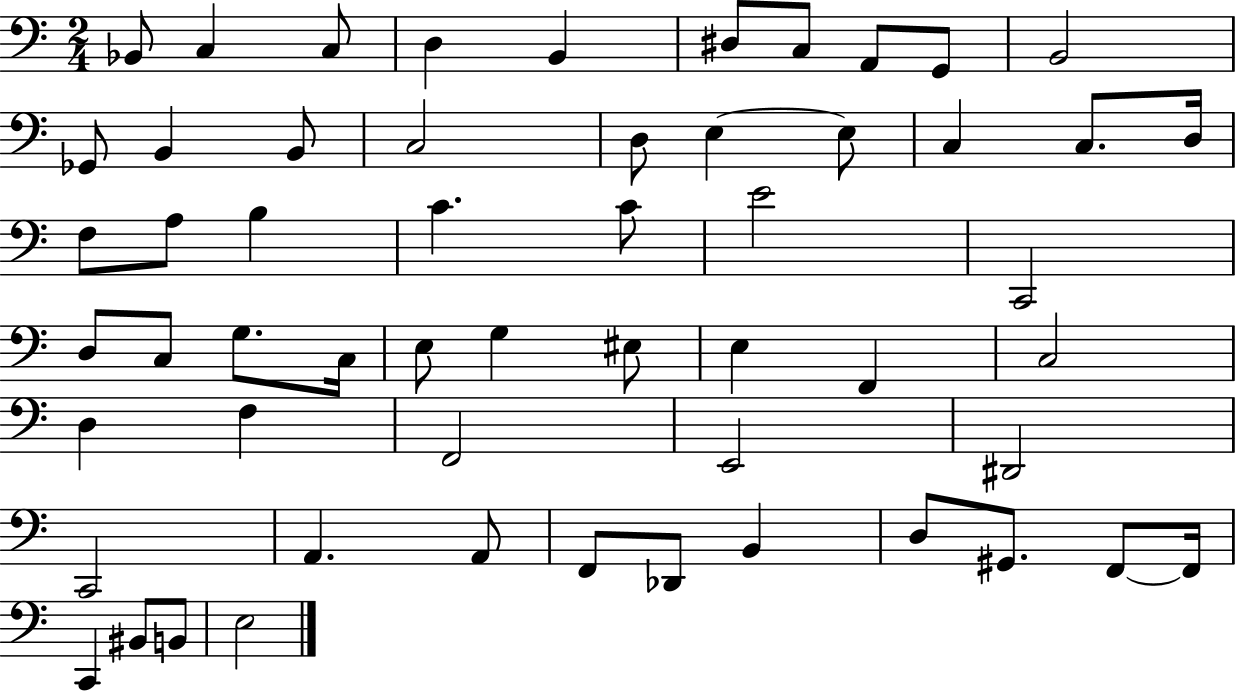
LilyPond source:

{
  \clef bass
  \numericTimeSignature
  \time 2/4
  \key c \major
  bes,8 c4 c8 | d4 b,4 | dis8 c8 a,8 g,8 | b,2 | \break ges,8 b,4 b,8 | c2 | d8 e4~ e8 | c4 c8. d16 | \break f8 a8 b4 | c'4. c'8 | e'2 | c,2 | \break d8 c8 g8. c16 | e8 g4 eis8 | e4 f,4 | c2 | \break d4 f4 | f,2 | e,2 | dis,2 | \break c,2 | a,4. a,8 | f,8 des,8 b,4 | d8 gis,8. f,8~ f,16 | \break c,4 bis,8 b,8 | e2 | \bar "|."
}